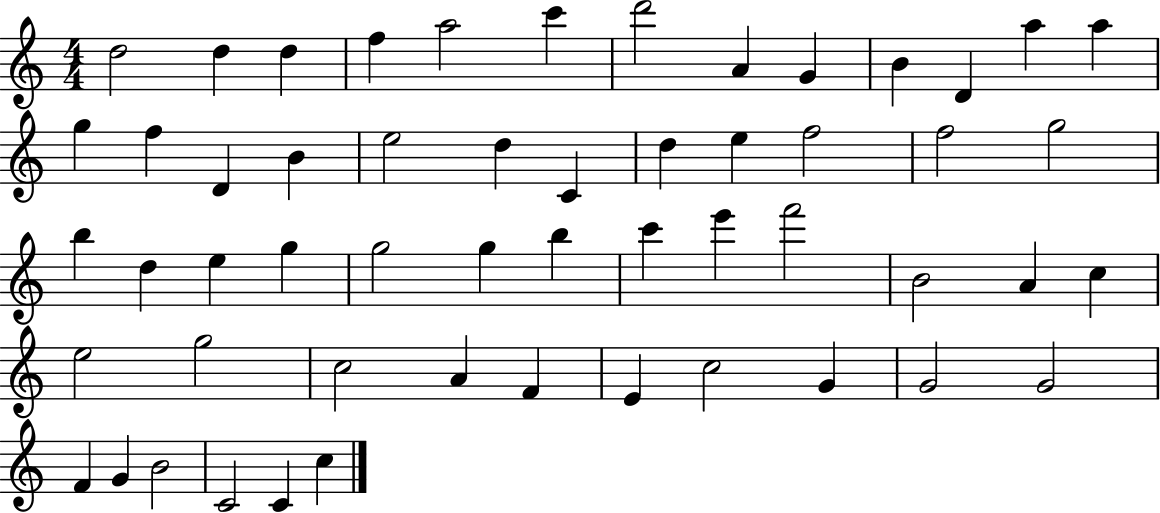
{
  \clef treble
  \numericTimeSignature
  \time 4/4
  \key c \major
  d''2 d''4 d''4 | f''4 a''2 c'''4 | d'''2 a'4 g'4 | b'4 d'4 a''4 a''4 | \break g''4 f''4 d'4 b'4 | e''2 d''4 c'4 | d''4 e''4 f''2 | f''2 g''2 | \break b''4 d''4 e''4 g''4 | g''2 g''4 b''4 | c'''4 e'''4 f'''2 | b'2 a'4 c''4 | \break e''2 g''2 | c''2 a'4 f'4 | e'4 c''2 g'4 | g'2 g'2 | \break f'4 g'4 b'2 | c'2 c'4 c''4 | \bar "|."
}